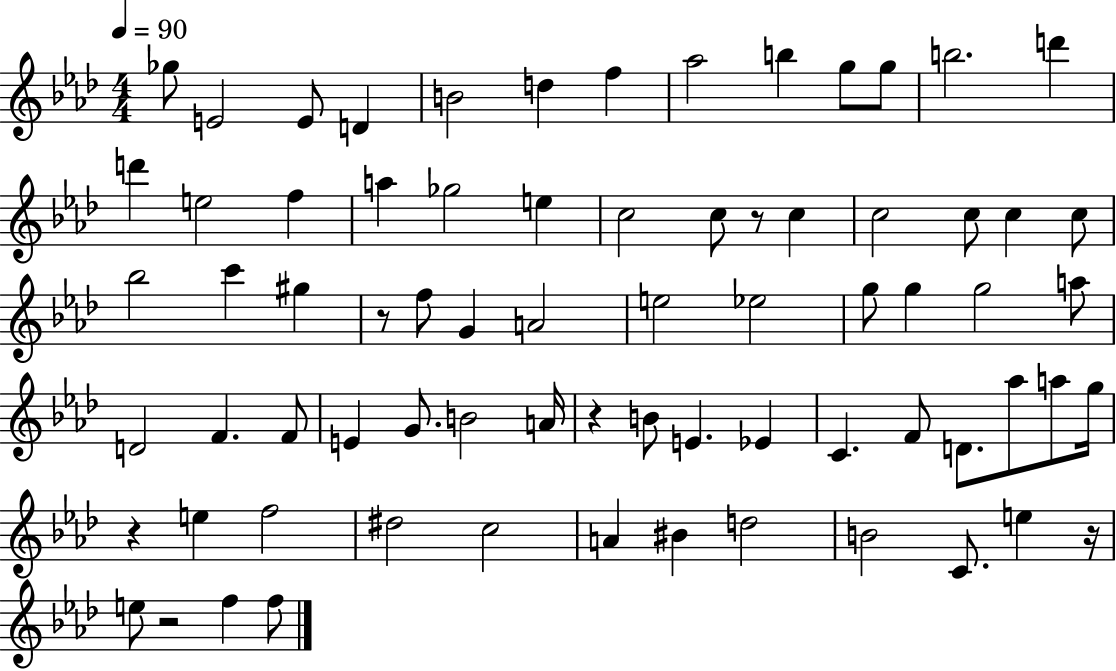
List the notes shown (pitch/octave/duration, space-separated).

Gb5/e E4/h E4/e D4/q B4/h D5/q F5/q Ab5/h B5/q G5/e G5/e B5/h. D6/q D6/q E5/h F5/q A5/q Gb5/h E5/q C5/h C5/e R/e C5/q C5/h C5/e C5/q C5/e Bb5/h C6/q G#5/q R/e F5/e G4/q A4/h E5/h Eb5/h G5/e G5/q G5/h A5/e D4/h F4/q. F4/e E4/q G4/e. B4/h A4/s R/q B4/e E4/q. Eb4/q C4/q. F4/e D4/e. Ab5/e A5/e G5/s R/q E5/q F5/h D#5/h C5/h A4/q B#4/q D5/h B4/h C4/e. E5/q R/s E5/e R/h F5/q F5/e